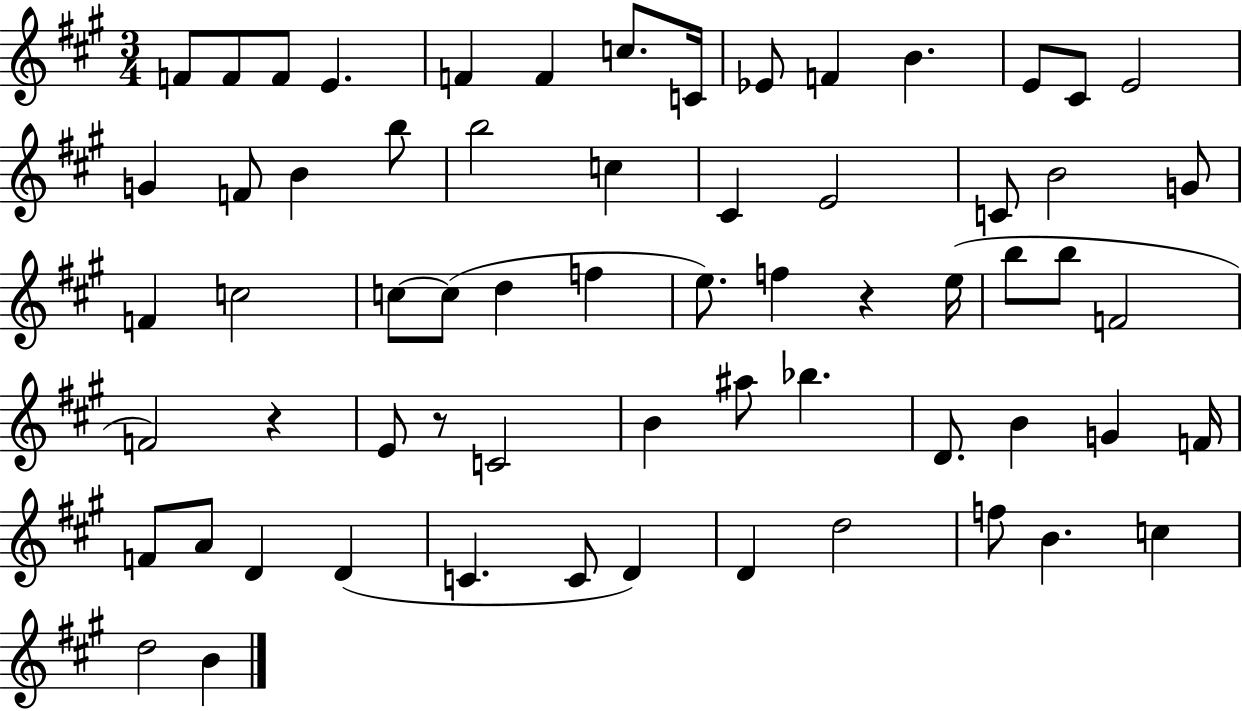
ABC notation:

X:1
T:
M:3/4
L:1/8
K:A
=F =F =F E3 | =F2 =F2 =c3/2 =C/2 | _E =F2 B3 | E C E4 |
=G2 =F B2 b | b4 =c2 | C2 E4 | =C B4 =G |
=F2 =c4 | =c- (=c d2 =f2 | e3/2) =f2 z2 (e/2 | b b =F4 |
=F4) z2 | E z =C4 | B2 ^a _b3 | D3/2 B2 =G2 =F/2 |
=F A D2 (D2 | =C3 =C D2) | D2 d4 | =f B3 =c2 |
d4 B2 |]